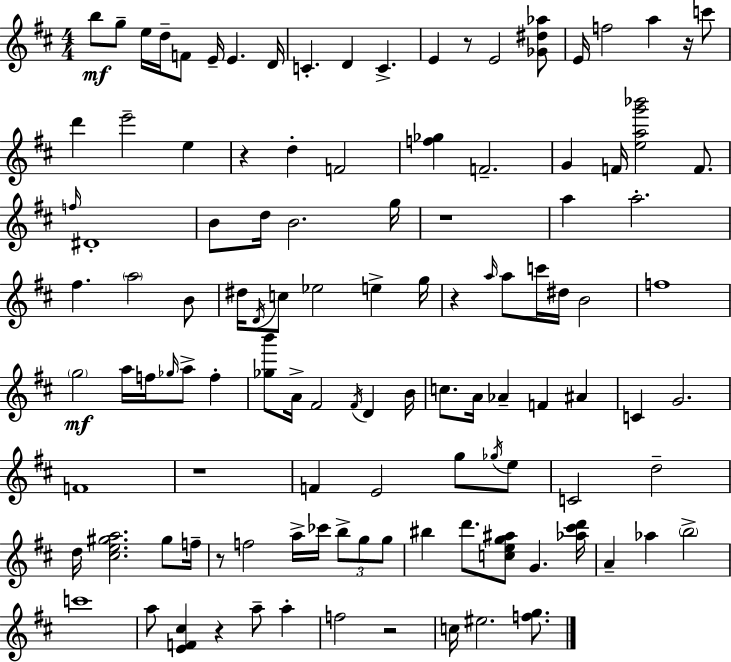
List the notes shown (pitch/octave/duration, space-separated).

B5/e G5/e E5/s D5/s F4/e E4/s E4/q. D4/s C4/q. D4/q C4/q. E4/q R/e E4/h [Gb4,D#5,Ab5]/e E4/s F5/h A5/q R/s C6/e D6/q E6/h E5/q R/q D5/q F4/h [F5,Gb5]/q F4/h. G4/q F4/s [E5,A5,G6,Bb6]/h F4/e. {F5/s} D#4/w B4/e D5/s B4/h. G5/s R/w A5/q A5/h. F#5/q. A5/h B4/e D#5/s {D4/s} C5/e Eb5/h E5/q G5/s R/q {A5/s} A5/e C6/s D#5/s B4/h F5/w G5/h A5/s F5/s {Gb5/s} A5/e F5/q [Gb5,B6]/e A4/s F#4/h {F#4/s} D4/q B4/s C5/e. A4/s Ab4/q F4/q A#4/q C4/q G4/h. F4/w R/w F4/q E4/h G5/e {Gb5/s} E5/e C4/h D5/h D5/s [C#5,E5,G#5,A5]/h. G#5/e F5/s R/e F5/h A5/s Cb6/s 3(B5/e G5/e G5/e) B#5/q D6/e. [C5,E5,G5,A#5]/e G4/q. [Ab5,C#6,D6]/s A4/q Ab5/q B5/h C6/w A5/e [E4,F4,C#5]/q R/q A5/e A5/q F5/h R/h C5/s E#5/h. [F5,G5]/e.